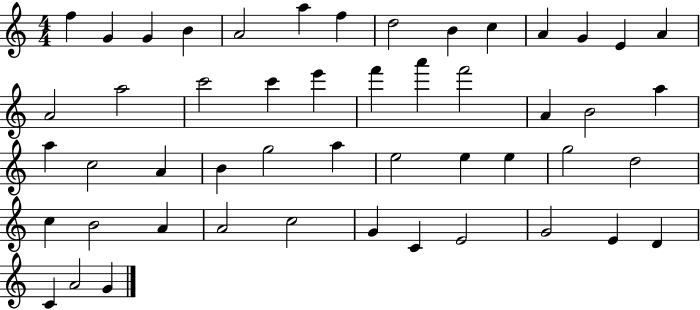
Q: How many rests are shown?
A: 0